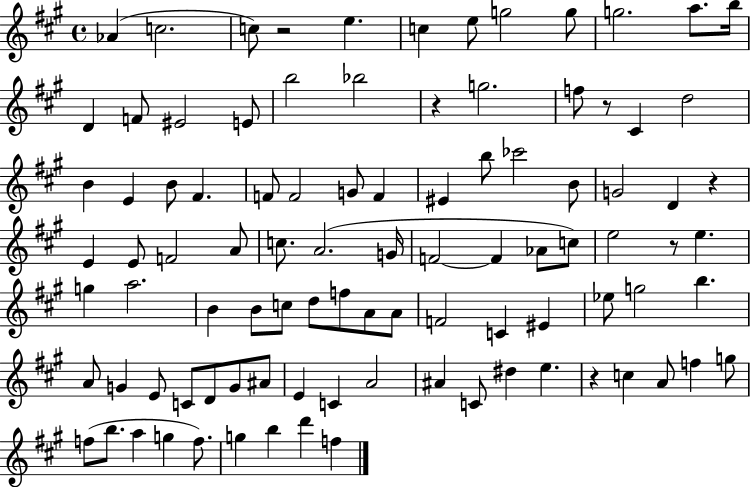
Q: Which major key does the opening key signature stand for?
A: A major